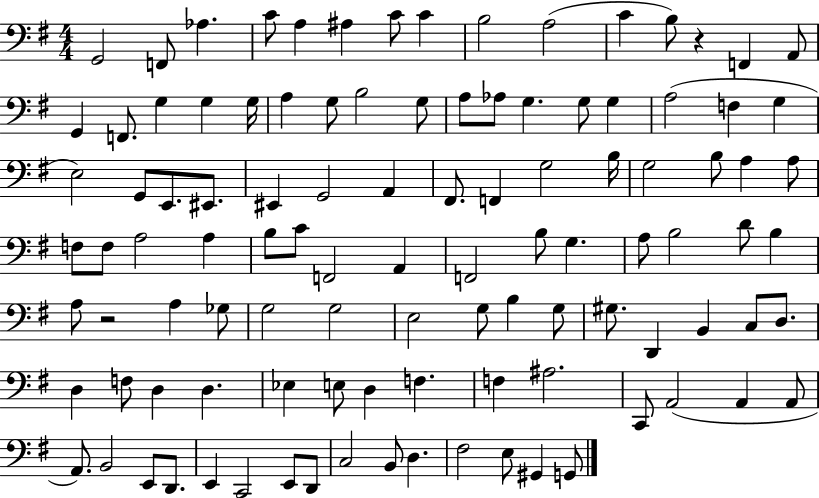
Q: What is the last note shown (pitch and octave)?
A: G2